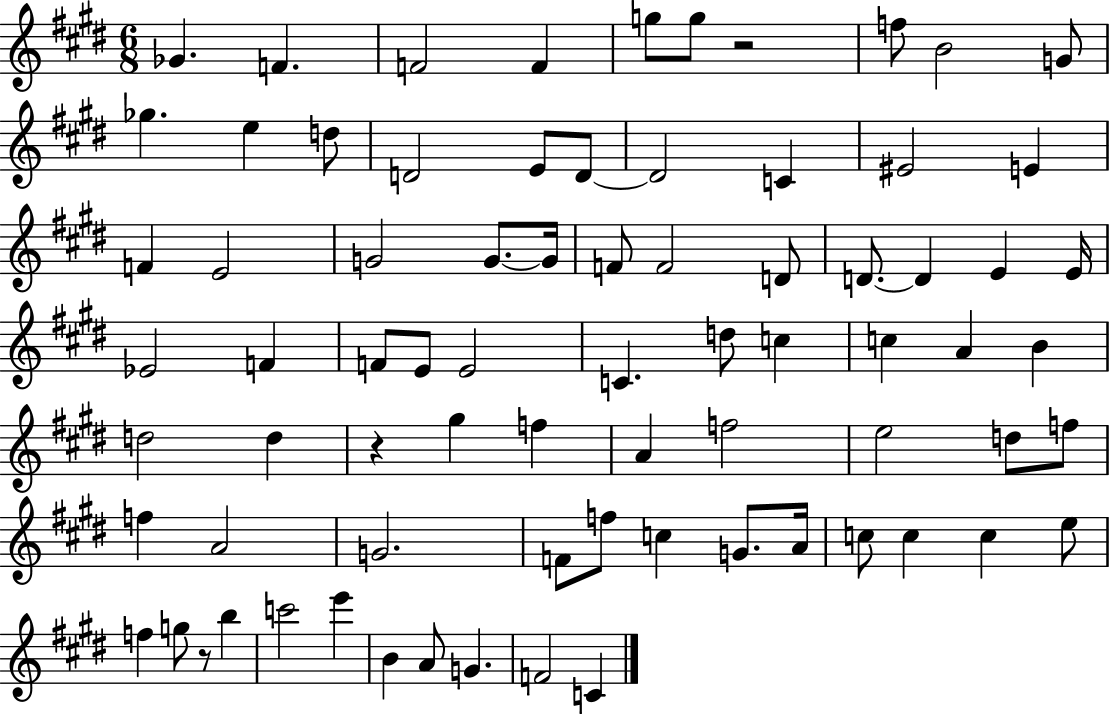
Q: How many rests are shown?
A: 3